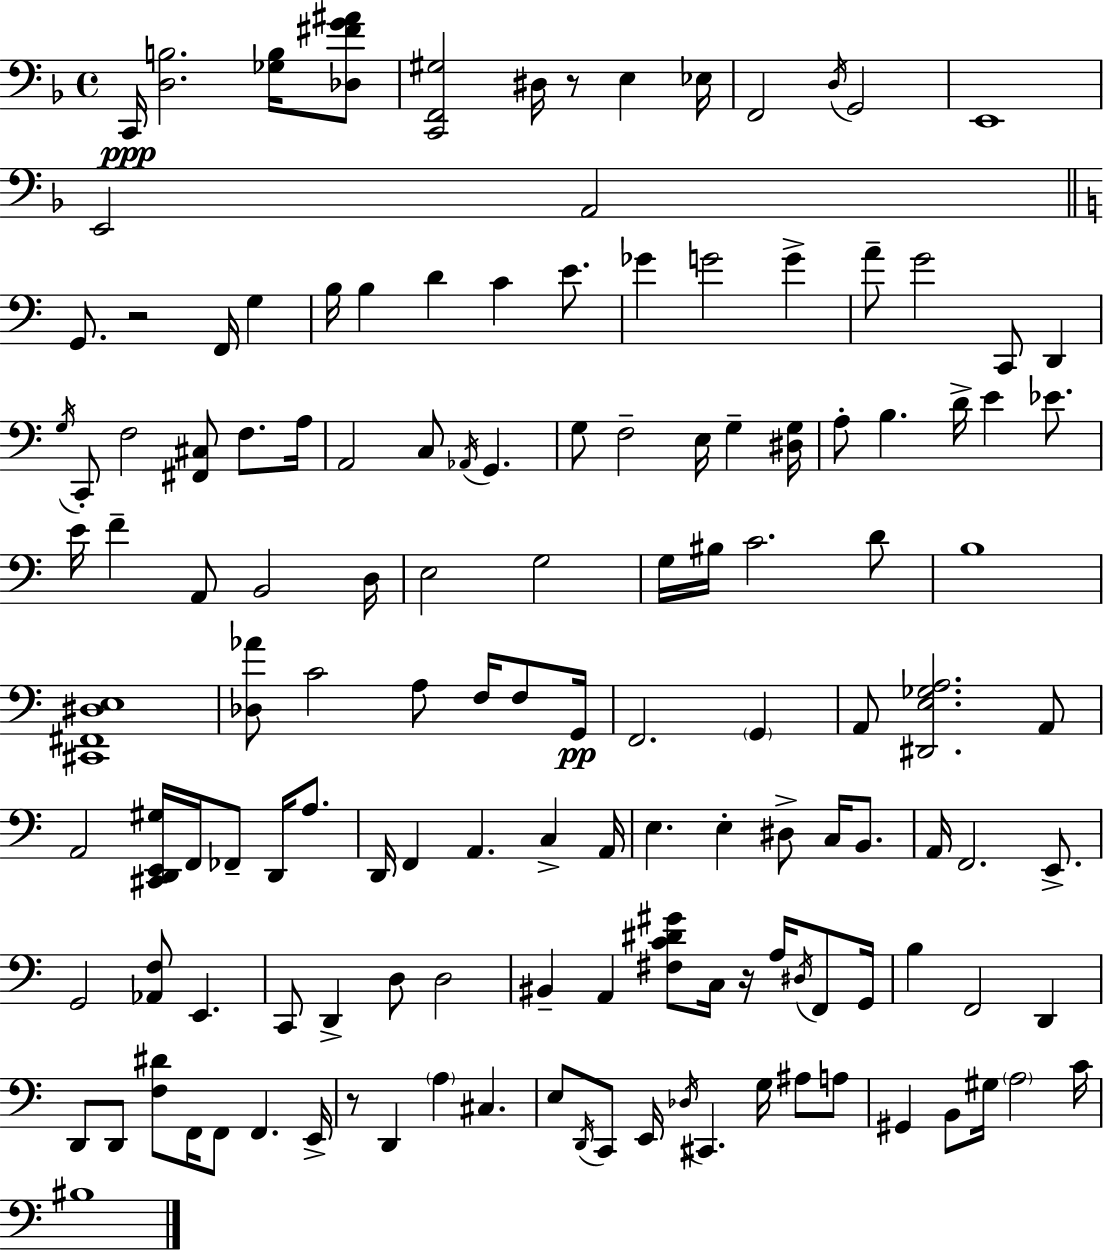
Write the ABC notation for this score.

X:1
T:
M:C
L:1/8
K:Dm clef=bass
!ppp!C,,/2 [D,=B,]6 [_G,=B,]/2 [_D,^F=G^A] | [C,,F,,^G,]4 ^D,/2 z E,2 _E,/2 | F,,4 {/D,/2} G,,4 | E,,8 |
E,,4 A,,4 ||
K:C clef=bass
G,,3/2 z4 F,,/2 G,2 | B,/2 B,2 D2 C2 E3/2 | _G2 =G4 !accent!=G2 | !tenuto!A G4 C,, D,,2 |
{/G,/2} .C,, F,4 [^F,,^C,] =F,3/2 A,/2 | A,,4 C, {/_A,,/2} G,,3 | G, !tenuto!F,4 E,/2 !tenuto!G,2 [^D,G,]/2 | .A, B,3 !accent!D/2 E2 _E3/2 |
E/2 !tenuto!F2 A,, B,,4 D,/2 | E,4 G,4 | G,/2 ^B,/2 C6 D | B,8 |
[^C,,^F,,^D,E,]8 | [_D,_A] C4 =A, F,/2 F, !pp!G,,/2 | F,,6 G,,2 | A,, [^D,,E,_G,A,]6 A,, |
A,,4 [^C,,D,,E,,^G,]/2 F,,/2 !tenuto!_F,, D,,/2 A,3/2 | D,,/2 F,,2 A,,3 !accent!C,2 A,,/2 | E,3 .E,2 !accent!^D, C,/2 B,,3/2 | A,,/2 F,,6 !accent!E,,3/2 |
G,,4 [_A,,F,] E,,3 | C,, !accent!D,,2 D, D,4 | !tenuto!^B,,2 A,,2 [^F,C^D^G] C,/2 z/2 A,/2 {/^D,/2} =F,, =G,,/2 | B,2 F,,4 D,,2 |
D,, D,, [F,^D] F,,/2 F,, F,,3 !accent!E,,/2 | z D,,2 A,2 ^C,3 | E, {/D,,/2} C,, E,,/2 {/_D,/2} ^C,,3 G,/2 ^A, =A, | ^G,,2 B,, ^G,/2 A,4 C/2 |
^B,8 |]